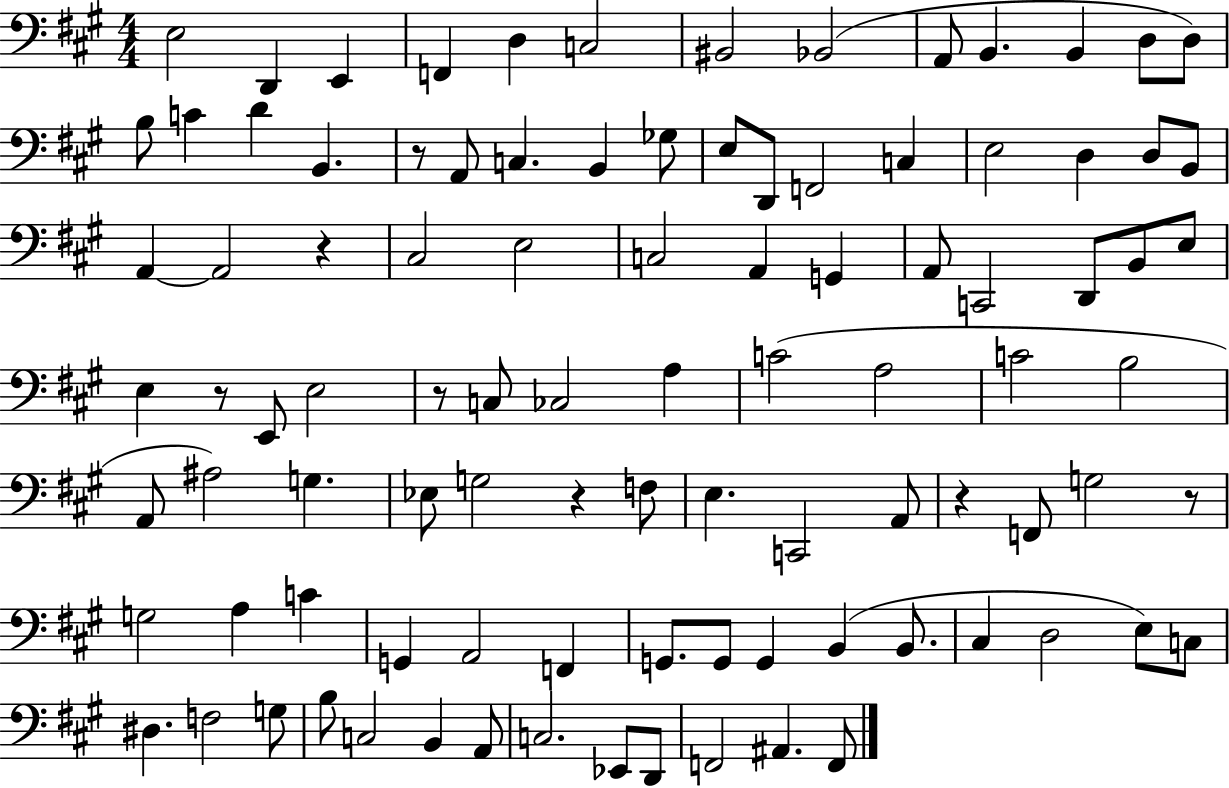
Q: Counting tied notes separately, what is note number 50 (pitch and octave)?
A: C4